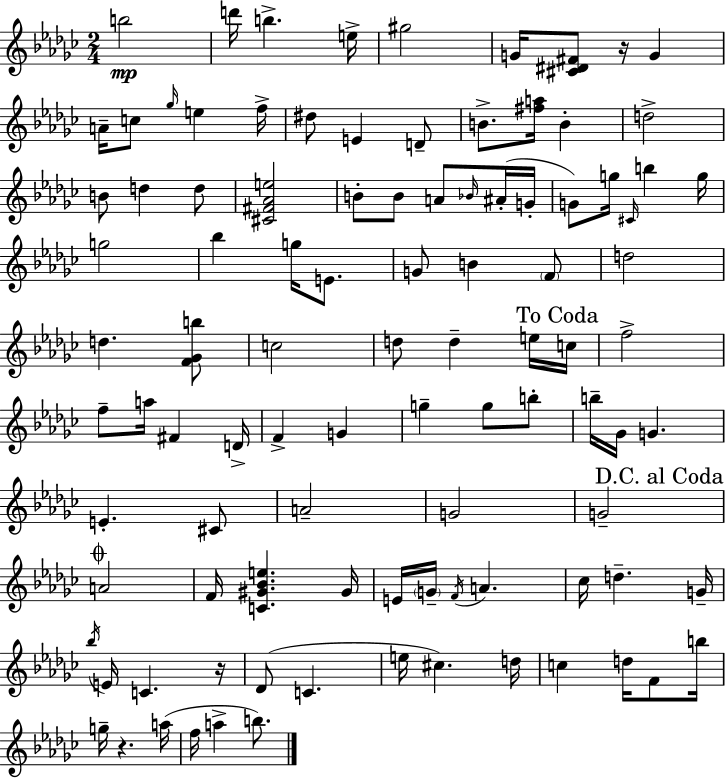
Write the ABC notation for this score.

X:1
T:
M:2/4
L:1/8
K:Ebm
!mp!=b4 | =d'/2 !accent!=b3 !accent!=e/2 | ^g4 | =G/2 [^C^D^F] z/2 =G2 |
!tenuto!=A/2 =c {g/2} =e2 !accent!f/2 | ^d =E2 !tenuto!=D | !accent!=B3/2 [^f=a]/2 .=B2 | !accent!=d4 |
=B =d2 =d | [^C^FA=e]4 | .=B =B =A {_B/2} (.^A/2 .=G/2 | =G) =g/2 {^C/2} =b2 =g/2 |
=g4 | b2 =g/2 =E3/2 | =G =B2 F | =d4 |
=d3 [FG=b] | =c4 | =d !tenuto!=d2 =e/2 =c/2 "^To Coda"| !accent!f4 |
!tenuto!f =a/2 ^F2 !accent!=D/2 | !accent!F2 =G2 | !tenuto!=g2 =g .=b | !tenuto!=b/2 G/2 =G3 |
.=E3 ^C | !tenuto!=A4 | =G4 | !tenuto!=G4 "^D.C. al Coda"|
!coda!=A4 | F/2 [=C^GB=e]3 ^G/2 | =E/2 !tenuto!=G/2 {/F/2} =A3 | c/2 !tenuto!=d3 !tenuto!=G/2 |
{/b/2} =E/2 =C3 z/2 | (D =C3 | =e/2 ^c3) =d/2 | =c2 =d/2 F =b/2 |
!tenuto!=g/2 z3 (=a/2 | f/2 !accent!=a2 =b3/2) |]